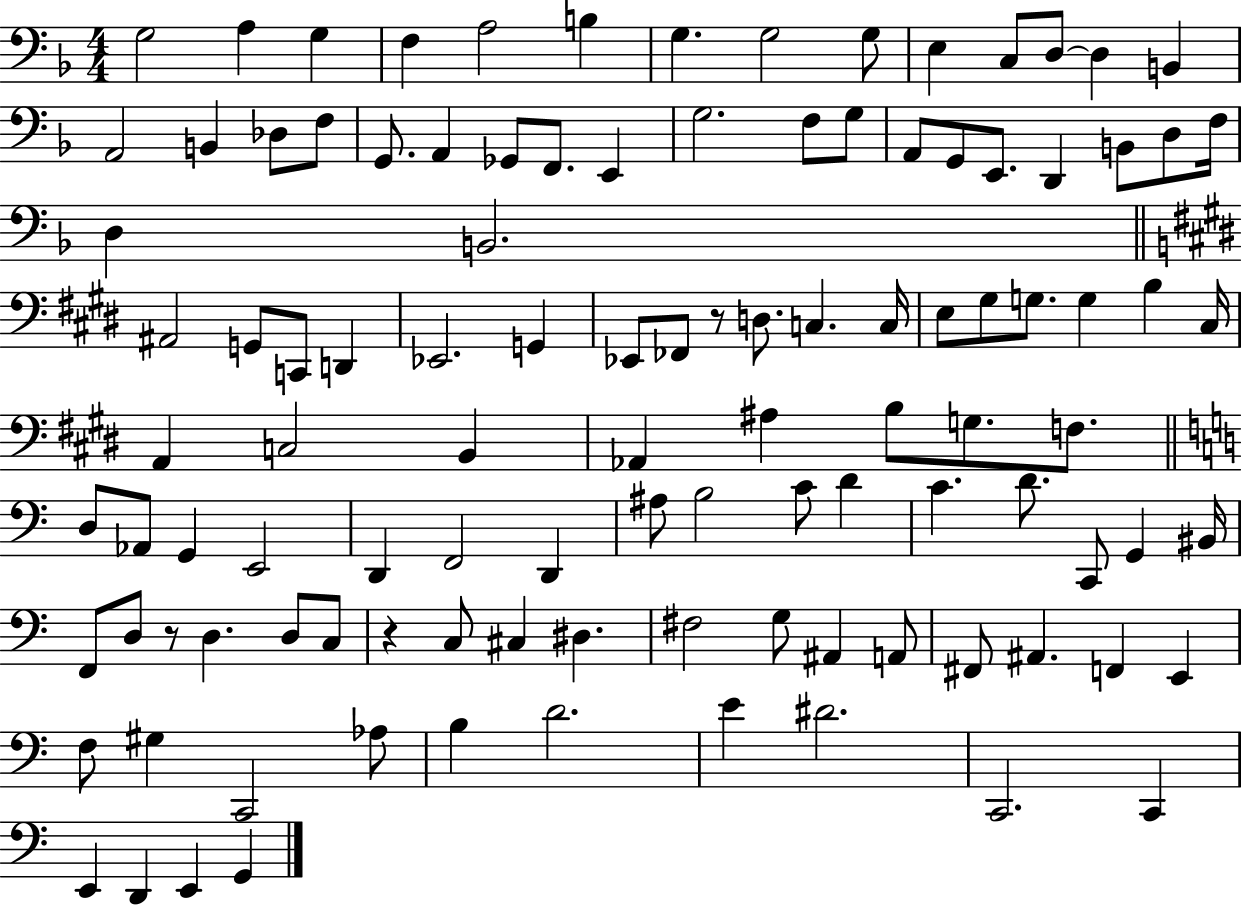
{
  \clef bass
  \numericTimeSignature
  \time 4/4
  \key f \major
  g2 a4 g4 | f4 a2 b4 | g4. g2 g8 | e4 c8 d8~ d4 b,4 | \break a,2 b,4 des8 f8 | g,8. a,4 ges,8 f,8. e,4 | g2. f8 g8 | a,8 g,8 e,8. d,4 b,8 d8 f16 | \break d4 b,2. | \bar "||" \break \key e \major ais,2 g,8 c,8 d,4 | ees,2. g,4 | ees,8 fes,8 r8 d8. c4. c16 | e8 gis8 g8. g4 b4 cis16 | \break a,4 c2 b,4 | aes,4 ais4 b8 g8. f8. | \bar "||" \break \key a \minor d8 aes,8 g,4 e,2 | d,4 f,2 d,4 | ais8 b2 c'8 d'4 | c'4. d'8. c,8 g,4 bis,16 | \break f,8 d8 r8 d4. d8 c8 | r4 c8 cis4 dis4. | fis2 g8 ais,4 a,8 | fis,8 ais,4. f,4 e,4 | \break f8 gis4 c,2 aes8 | b4 d'2. | e'4 dis'2. | c,2. c,4 | \break e,4 d,4 e,4 g,4 | \bar "|."
}